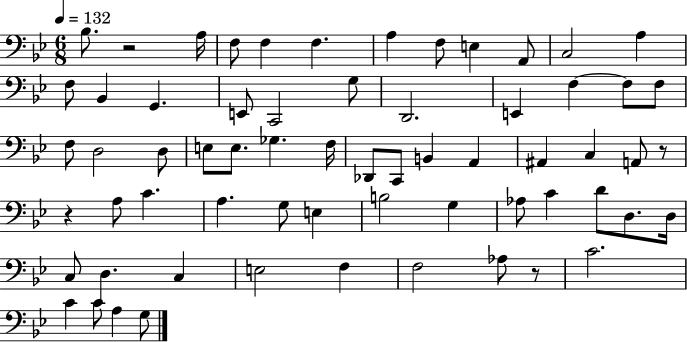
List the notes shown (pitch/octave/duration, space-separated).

Bb3/e. R/h A3/s F3/e F3/q F3/q. A3/q F3/e E3/q A2/e C3/h A3/q F3/e Bb2/q G2/q. E2/e C2/h G3/e D2/h. E2/q F3/q F3/e F3/e F3/e D3/h D3/e E3/e E3/e. Gb3/q. F3/s Db2/e C2/e B2/q A2/q A#2/q C3/q A2/e R/e R/q A3/e C4/q. A3/q. G3/e E3/q B3/h G3/q Ab3/e C4/q D4/e D3/e. D3/s C3/e D3/q. C3/q E3/h F3/q F3/h Ab3/e R/e C4/h. C4/q C4/e A3/q G3/e